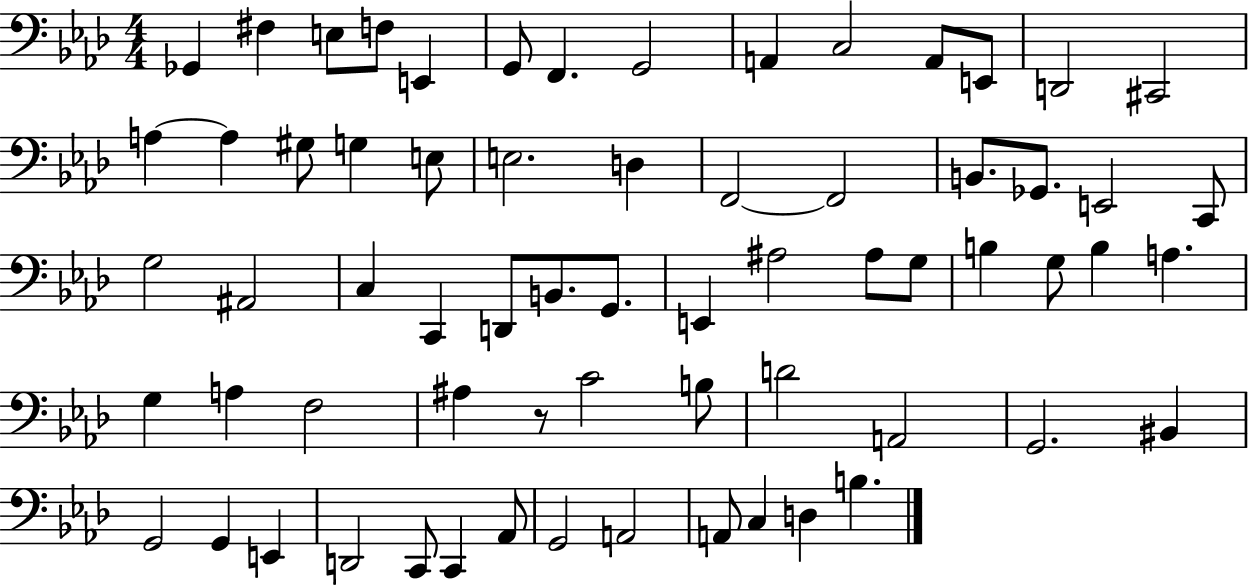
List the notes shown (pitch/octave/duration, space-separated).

Gb2/q F#3/q E3/e F3/e E2/q G2/e F2/q. G2/h A2/q C3/h A2/e E2/e D2/h C#2/h A3/q A3/q G#3/e G3/q E3/e E3/h. D3/q F2/h F2/h B2/e. Gb2/e. E2/h C2/e G3/h A#2/h C3/q C2/q D2/e B2/e. G2/e. E2/q A#3/h A#3/e G3/e B3/q G3/e B3/q A3/q. G3/q A3/q F3/h A#3/q R/e C4/h B3/e D4/h A2/h G2/h. B#2/q G2/h G2/q E2/q D2/h C2/e C2/q Ab2/e G2/h A2/h A2/e C3/q D3/q B3/q.